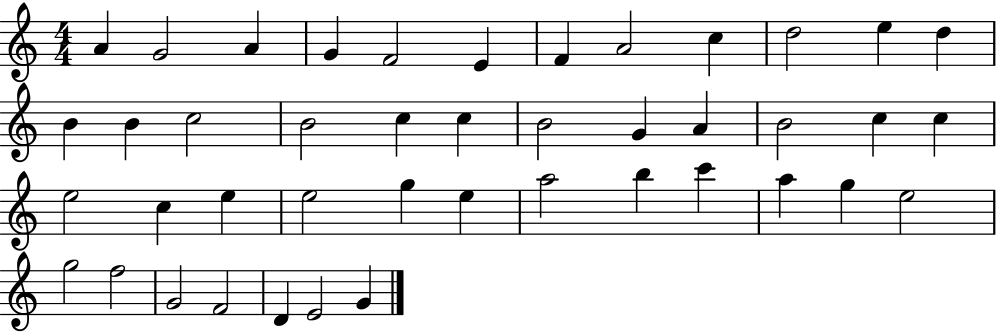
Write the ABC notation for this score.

X:1
T:
M:4/4
L:1/8
K:C
A2 G4 A2 | G2 F4 E2 | F2 A4 c2 | d4 e2 d2 |
B2 B2 c4 | B4 c2 c2 | B4 G2 A2 | B4 c2 c2 |
e4 c2 e2 | e4 g2 e2 | a4 b2 c'2 | a2 g2 e4 |
g4 f4 | G4 F4 | D2 E4 G2 |]